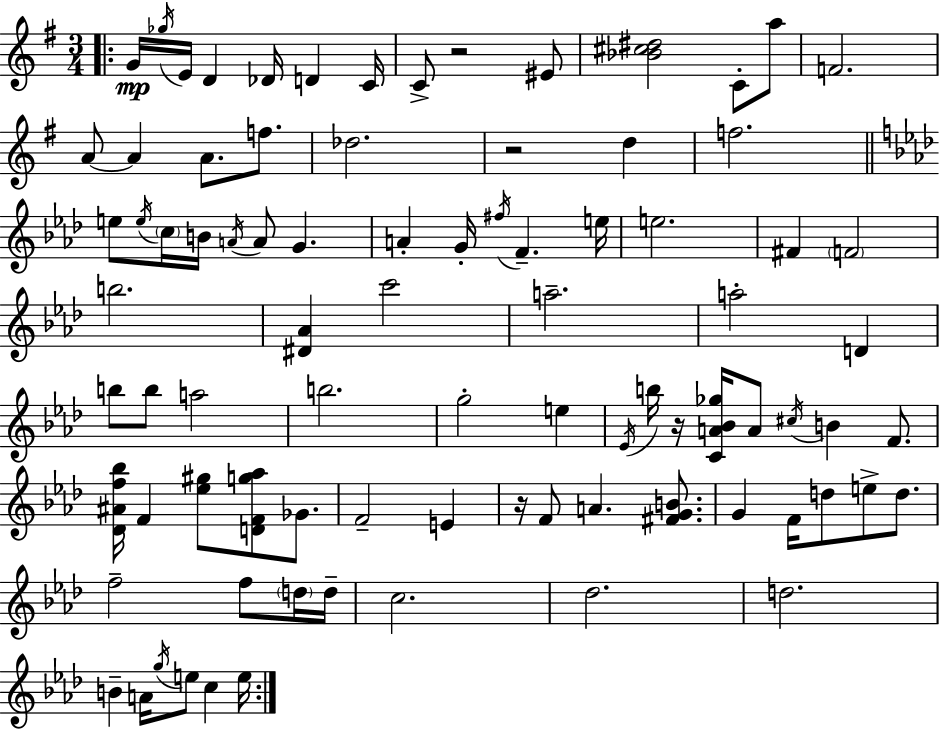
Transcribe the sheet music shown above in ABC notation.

X:1
T:
M:3/4
L:1/8
K:G
|: !mp!G/2 {/_g/2} E/2 D2 _D/2 =D2 C/2 | !accent!C z4 ^E | [_B^c^d]4 .=C a | =F6 |
A- A2 A3/2 =f3/2 | _d6 | z4 d2 | =f6 ||
K:Ab
=e {/=e/2} c/2 =B/2 {/=A/2} =A G3 | .=A2 .G/2 {/^f/2} !tenuto!=F3 =e/2 | =e6 | ^F2 =F4 |
=b6 | [^DA]2 c'4 | !tenuto!=a6 | .=a4 =D2 |
=b =b =a4 | =b6 | .g4 =e2 | {/E/2} =b/2 z/2 [C=A_B_g]/2 =A {/^c/2} =B2 F3/2 |
[D^Afb]/2 F2 [e^g] [=DF=g_a] _G3/2 | !tenuto!F4 =E2 | z/2 F =A3 [^FG=B]3/2 | G2 F/2 =d !accent!=e =d3/2 |
!tenuto!f4 f =d/2 !tenuto!=d/2 | c6 | d6 | =d6 |
!tenuto!=B2 =A/2 {/g/2} =e c2 =e/2 :|